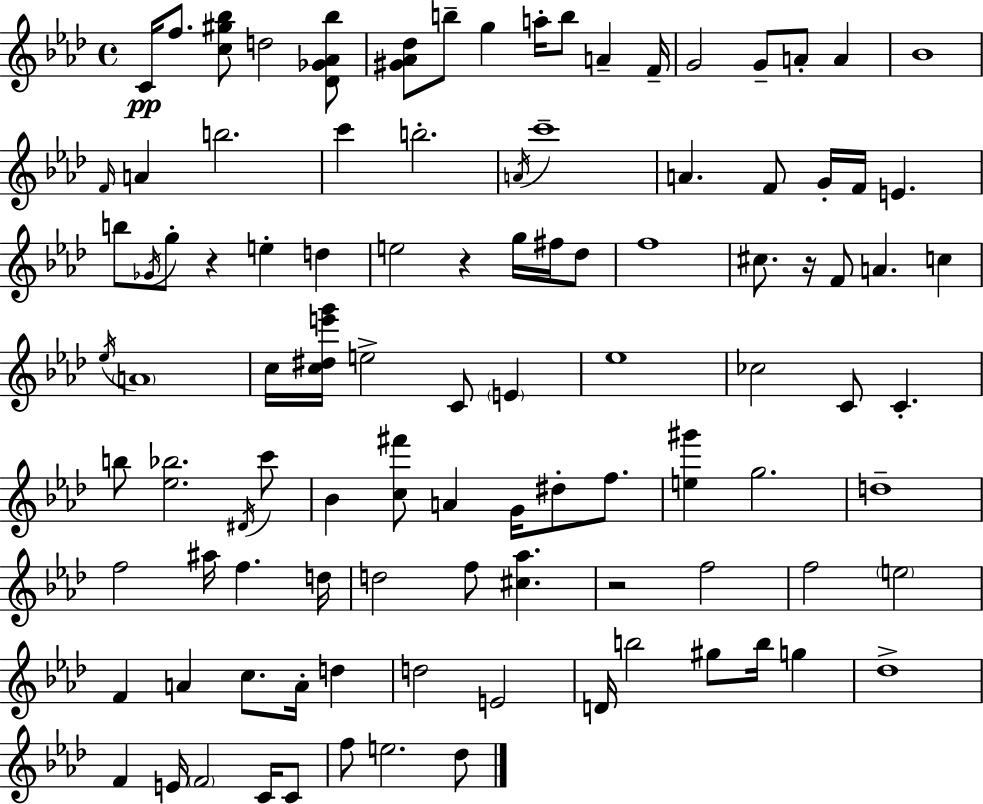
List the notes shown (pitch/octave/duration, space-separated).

C4/s F5/e. [C5,G#5,Bb5]/e D5/h [Db4,Gb4,Ab4,Bb5]/e [G#4,Ab4,Db5]/e B5/e G5/q A5/s B5/e A4/q F4/s G4/h G4/e A4/e A4/q Bb4/w {F4/s} A4/q B5/h. C6/q B5/h. {A4/s} C6/w A4/q. F4/e G4/s F4/s E4/q. B5/e {Gb4/s} G5/e R/q E5/q D5/q E5/h R/q G5/s F#5/s Db5/e F5/w C#5/e. R/s F4/e A4/q. C5/q {Eb5/s} A4/w C5/s [C5,D#5,E6,G6]/s E5/h C4/e E4/q Eb5/w Cb5/h C4/e C4/q. B5/e [Eb5,Bb5]/h. {D#4/s} C6/e Bb4/q [C5,F#6]/e A4/q G4/s D#5/e F5/e. [E5,G#6]/q G5/h. D5/w F5/h A#5/s F5/q. D5/s D5/h F5/e [C#5,Ab5]/q. R/h F5/h F5/h E5/h F4/q A4/q C5/e. A4/s D5/q D5/h E4/h D4/s B5/h G#5/e B5/s G5/q Db5/w F4/q E4/s F4/h C4/s C4/e F5/e E5/h. Db5/e